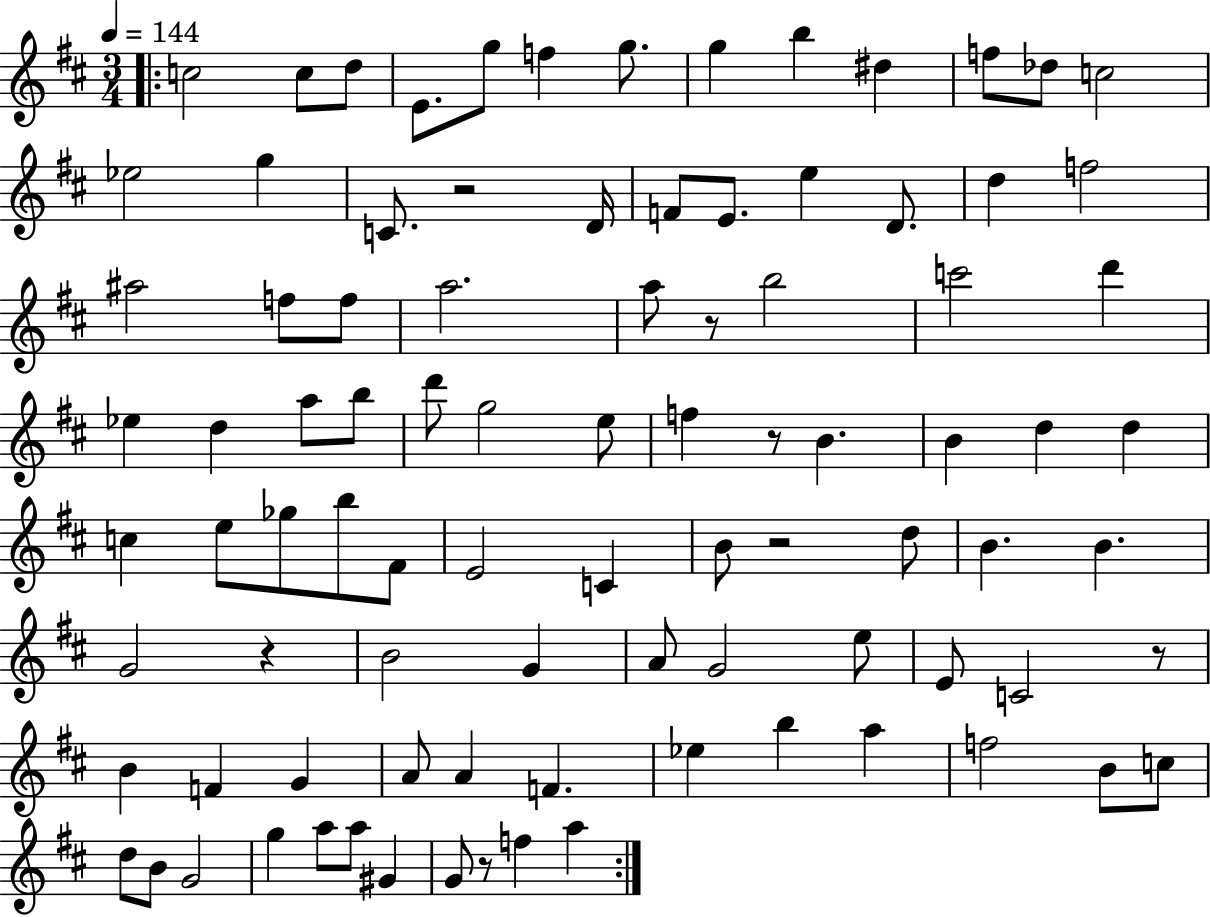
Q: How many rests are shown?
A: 7